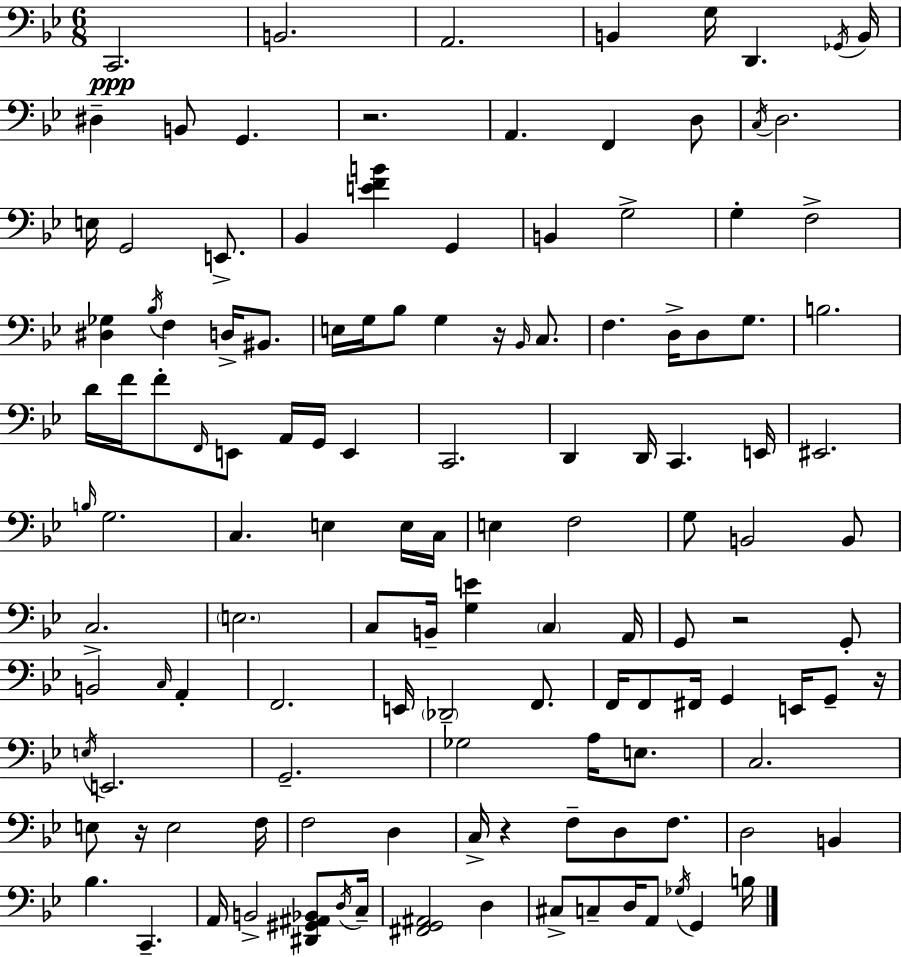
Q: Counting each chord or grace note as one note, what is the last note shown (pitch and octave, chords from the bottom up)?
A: B3